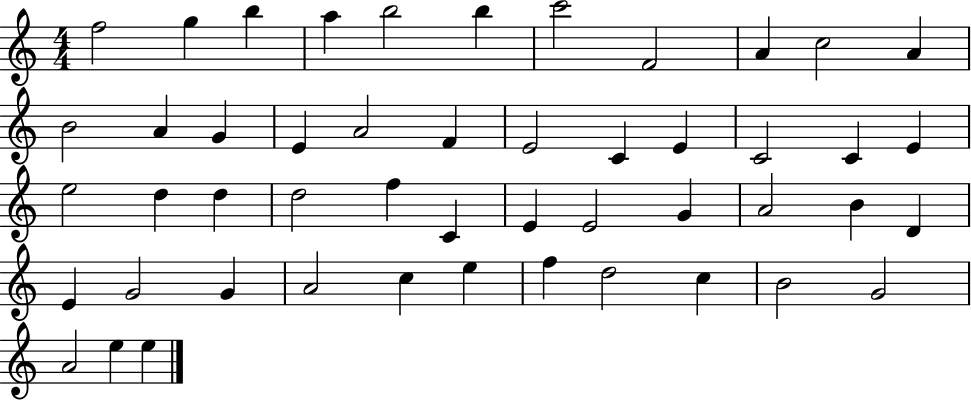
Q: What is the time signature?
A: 4/4